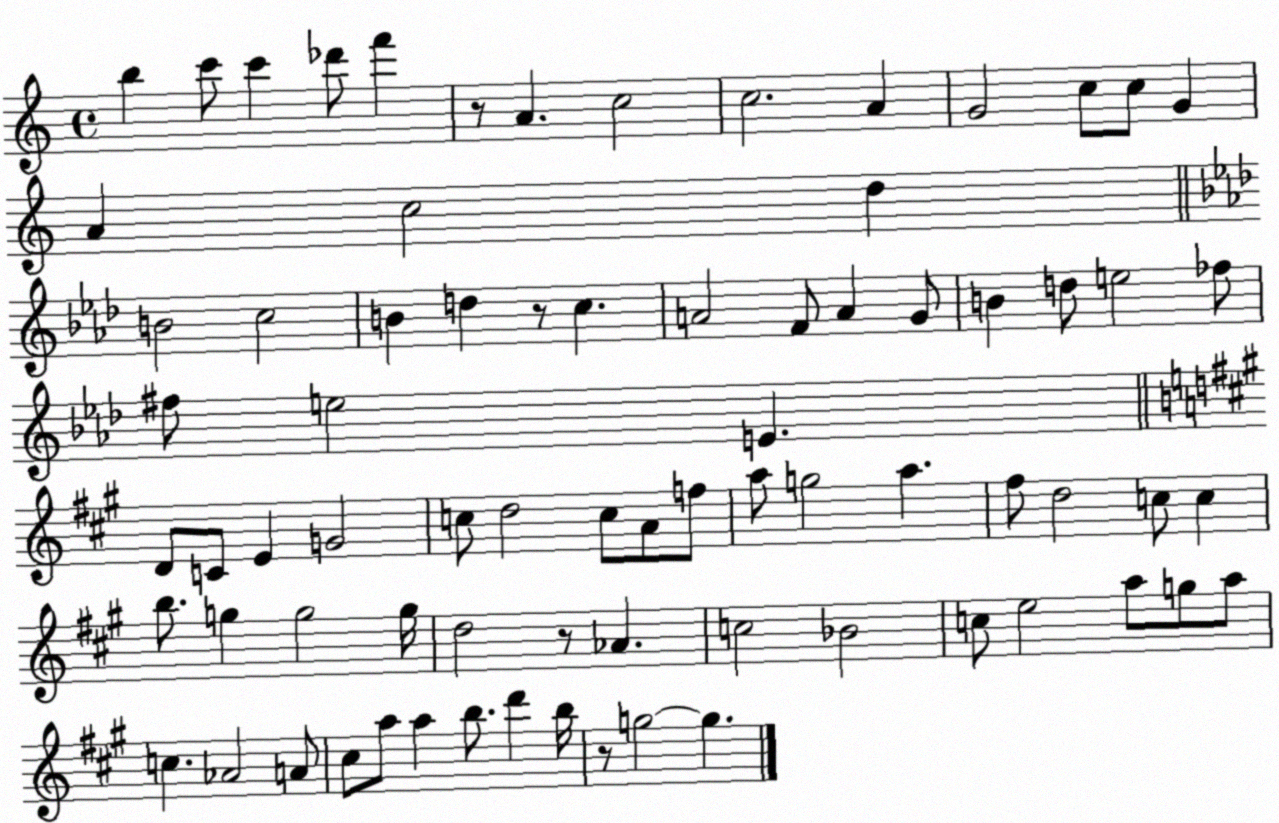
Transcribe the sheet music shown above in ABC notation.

X:1
T:
M:C
L:1/8
K:C
b2 c' c'2 _d' f'2 | z A3 c4 | c6 A2 | G4 c c G2 |
A2 c4 d2 ||
K:Fm
=B4 c4 | =B2 =d2 z c3 | =A4 F =A2 G | =B2 =d =e4 _f |
^f =e4 =E3 ||
K:A
D =C E2 =G4 | =c d4 =c A =f | a =g4 a3 | f d4 =c =c2 |
b3/2 =g2 =g4 =g/2 | d4 z _A3 | =c4 _B4 | =c e4 a =g a |
=c3 _A4 =A | c a a2 b3/2 d'2 b/2 | z =g4- =g3 |]